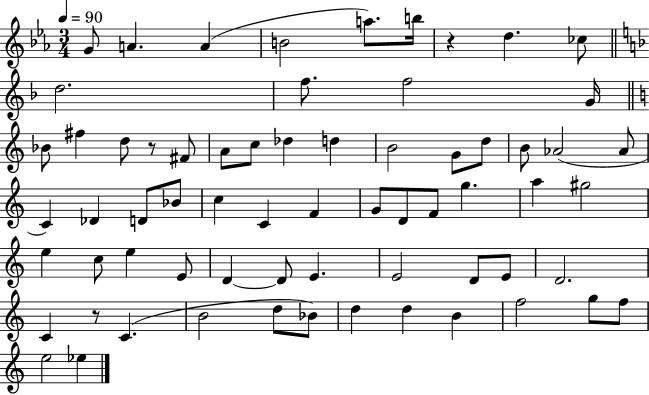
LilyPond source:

{
  \clef treble
  \numericTimeSignature
  \time 3/4
  \key ees \major
  \tempo 4 = 90
  g'8 a'4. a'4( | b'2 a''8.) b''16 | r4 d''4. ces''8 | \bar "||" \break \key f \major d''2. | f''8. f''2 g'16 | \bar "||" \break \key c \major bes'8 fis''4 d''8 r8 fis'8 | a'8 c''8 des''4 d''4 | b'2 g'8 d''8 | b'8 aes'2( aes'8 | \break c'4) des'4 d'8 bes'8 | c''4 c'4 f'4 | g'8 d'8 f'8 g''4. | a''4 gis''2 | \break e''4 c''8 e''4 e'8 | d'4~ d'8 e'4. | e'2 d'8 e'8 | d'2. | \break c'4 r8 c'4.( | b'2 d''8 bes'8) | d''4 d''4 b'4 | f''2 g''8 f''8 | \break e''2 ees''4 | \bar "|."
}